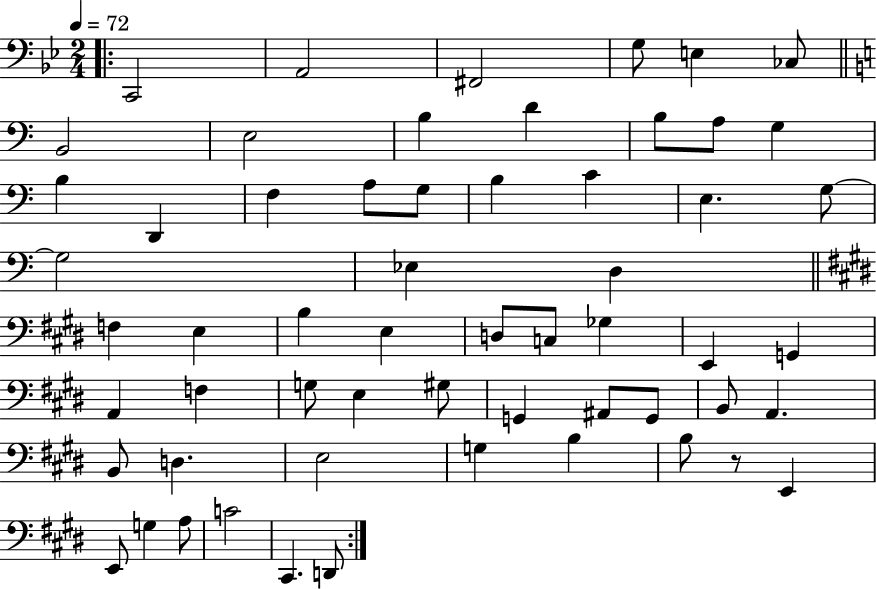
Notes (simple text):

C2/h A2/h F#2/h G3/e E3/q Cb3/e B2/h E3/h B3/q D4/q B3/e A3/e G3/q B3/q D2/q F3/q A3/e G3/e B3/q C4/q E3/q. G3/e G3/h Eb3/q D3/q F3/q E3/q B3/q E3/q D3/e C3/e Gb3/q E2/q G2/q A2/q F3/q G3/e E3/q G#3/e G2/q A#2/e G2/e B2/e A2/q. B2/e D3/q. E3/h G3/q B3/q B3/e R/e E2/q E2/e G3/q A3/e C4/h C#2/q. D2/e